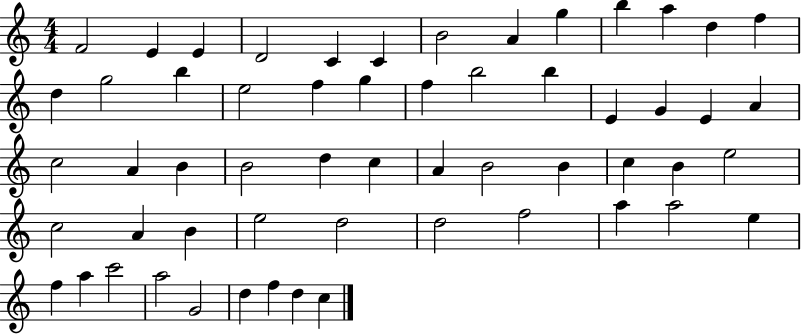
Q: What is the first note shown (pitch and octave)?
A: F4